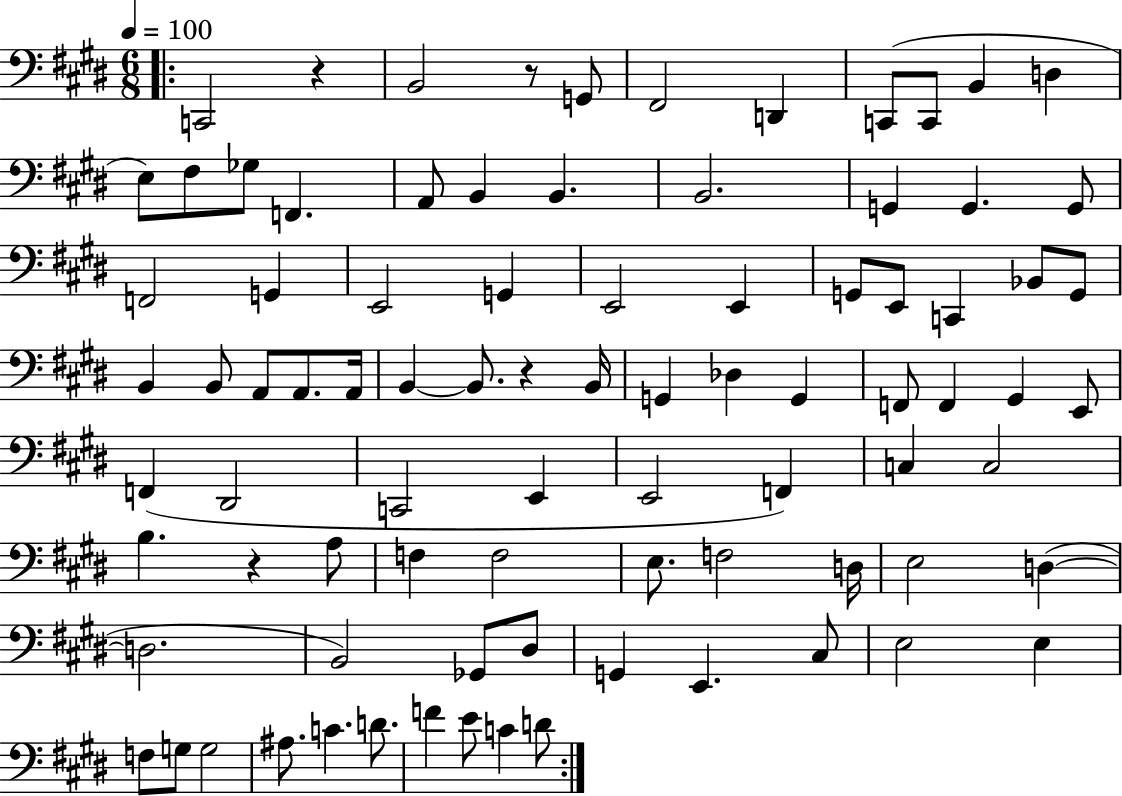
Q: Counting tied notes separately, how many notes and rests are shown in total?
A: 86